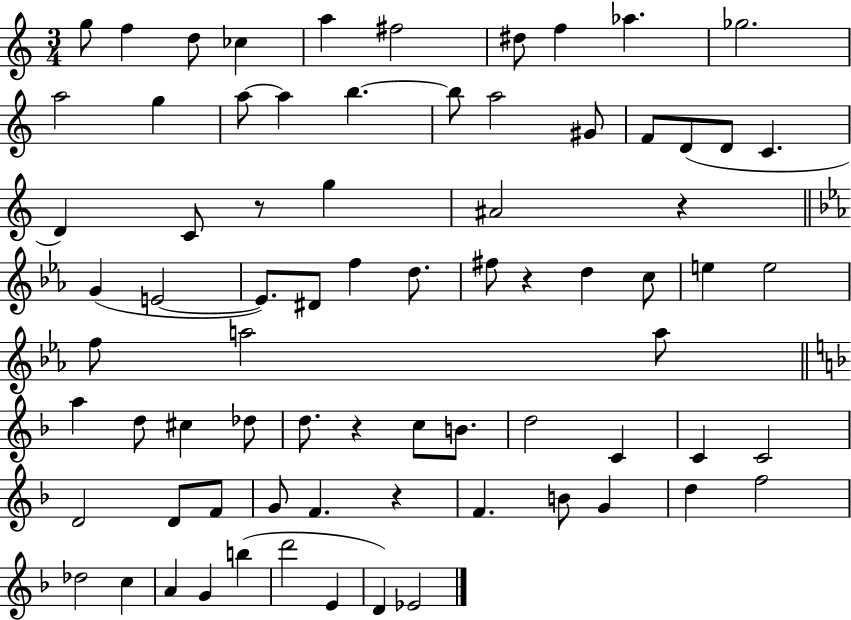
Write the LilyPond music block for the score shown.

{
  \clef treble
  \numericTimeSignature
  \time 3/4
  \key c \major
  g''8 f''4 d''8 ces''4 | a''4 fis''2 | dis''8 f''4 aes''4. | ges''2. | \break a''2 g''4 | a''8~ a''4 b''4.~ | b''8 a''2 gis'8 | f'8 d'8( d'8 c'4. | \break d'4) c'8 r8 g''4 | ais'2 r4 | \bar "||" \break \key ees \major g'4( e'2~ | e'8.) dis'8 f''4 d''8. | fis''8 r4 d''4 c''8 | e''4 e''2 | \break f''8 a''2 a''8 | \bar "||" \break \key f \major a''4 d''8 cis''4 des''8 | d''8. r4 c''8 b'8. | d''2 c'4 | c'4 c'2 | \break d'2 d'8 f'8 | g'8 f'4. r4 | f'4. b'8 g'4 | d''4 f''2 | \break des''2 c''4 | a'4 g'4 b''4( | d'''2 e'4 | d'4) ees'2 | \break \bar "|."
}